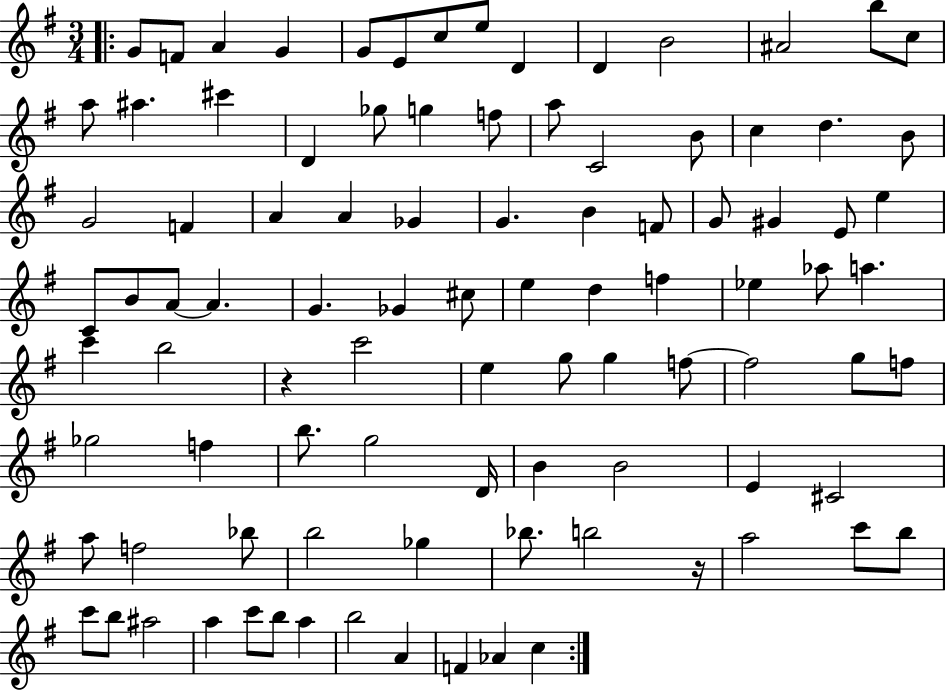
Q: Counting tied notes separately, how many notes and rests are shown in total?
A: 95